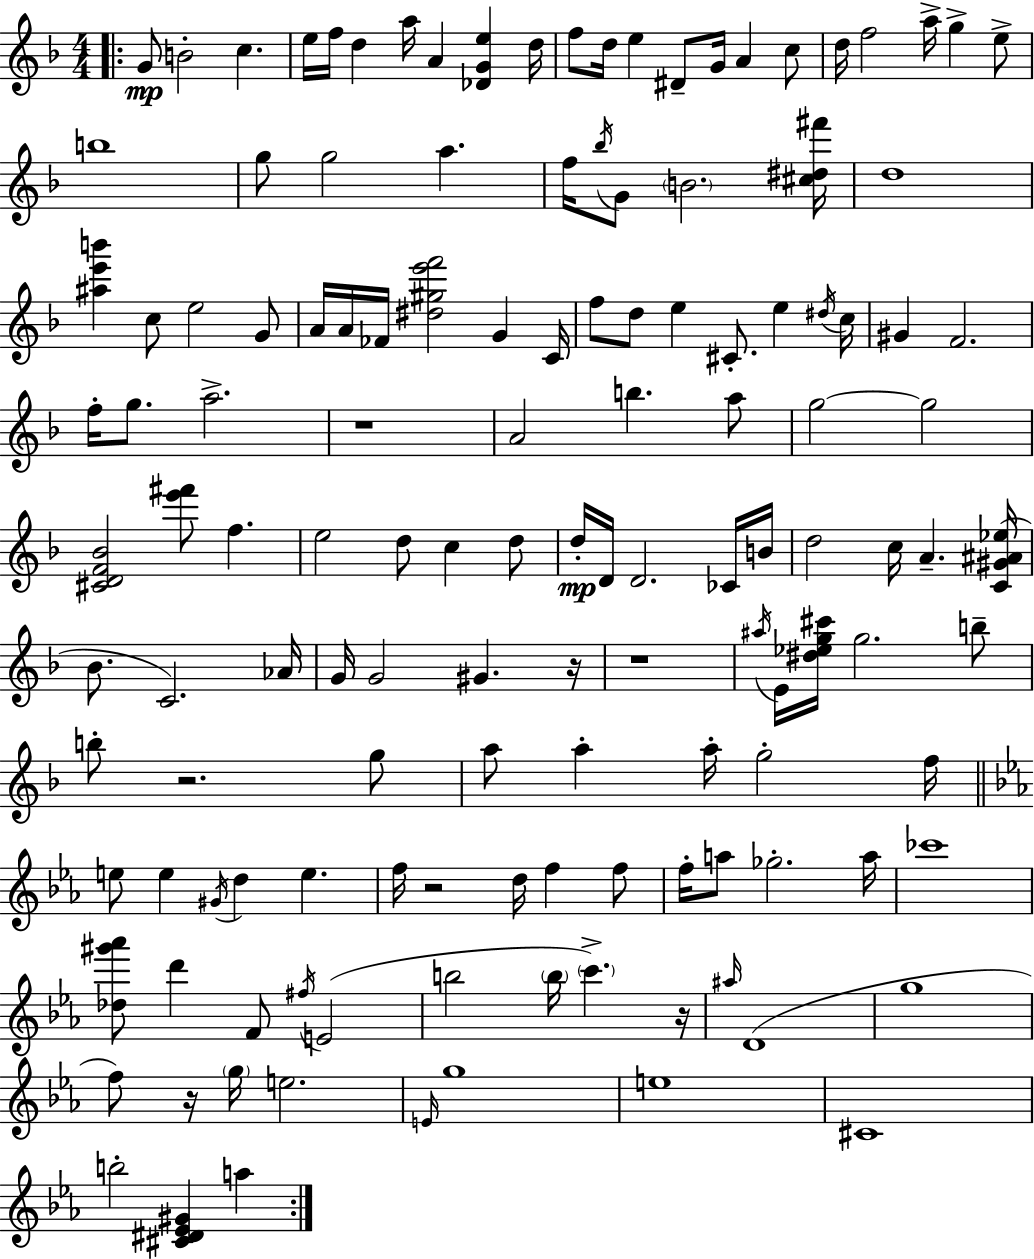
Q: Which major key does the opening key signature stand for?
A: F major